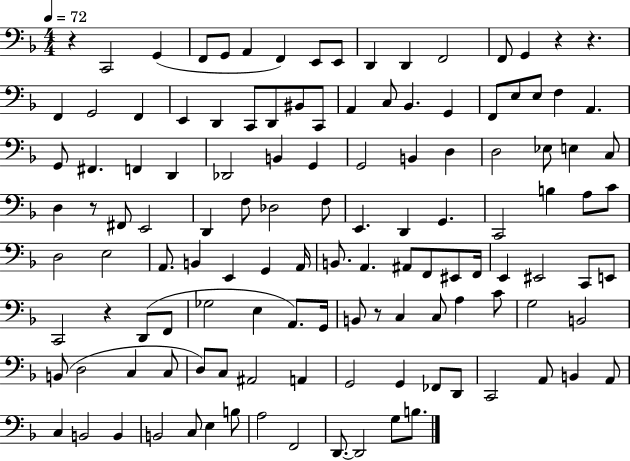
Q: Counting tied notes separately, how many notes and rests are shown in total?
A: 125